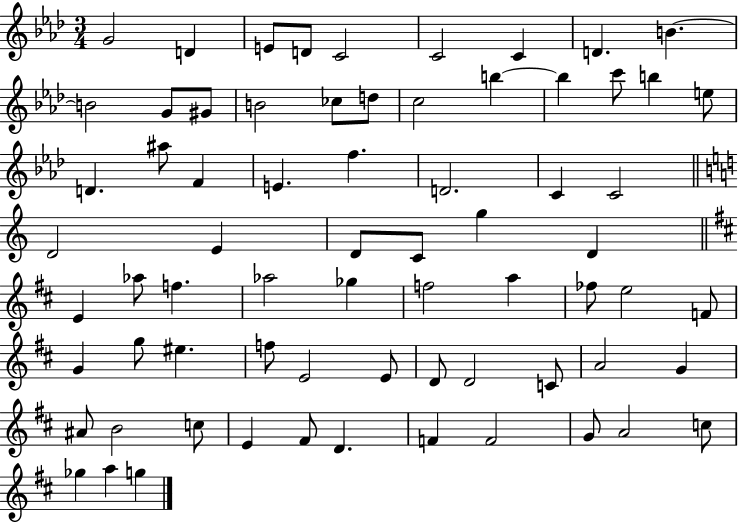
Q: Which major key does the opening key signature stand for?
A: Ab major